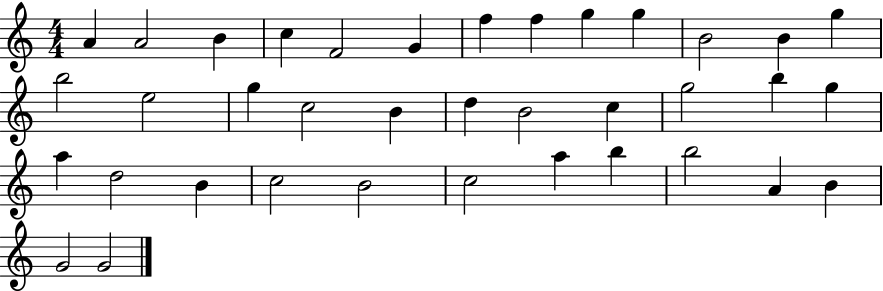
{
  \clef treble
  \numericTimeSignature
  \time 4/4
  \key c \major
  a'4 a'2 b'4 | c''4 f'2 g'4 | f''4 f''4 g''4 g''4 | b'2 b'4 g''4 | \break b''2 e''2 | g''4 c''2 b'4 | d''4 b'2 c''4 | g''2 b''4 g''4 | \break a''4 d''2 b'4 | c''2 b'2 | c''2 a''4 b''4 | b''2 a'4 b'4 | \break g'2 g'2 | \bar "|."
}